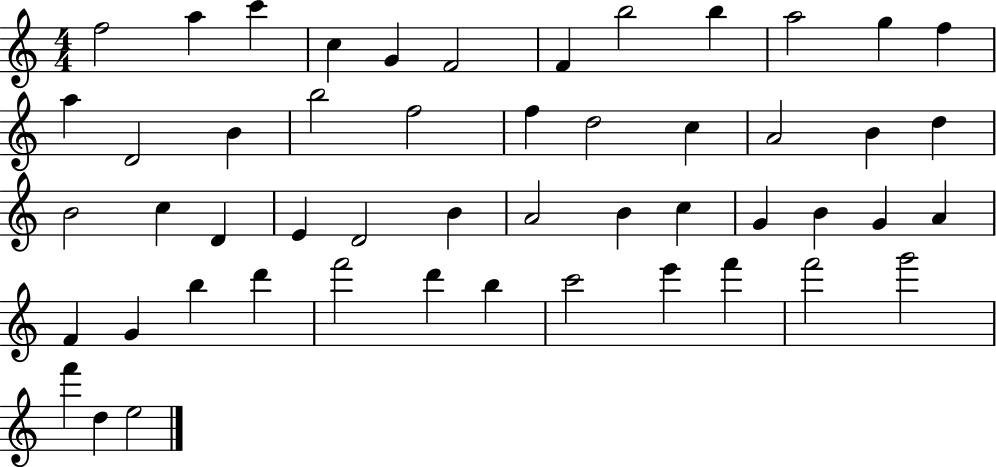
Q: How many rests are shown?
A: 0